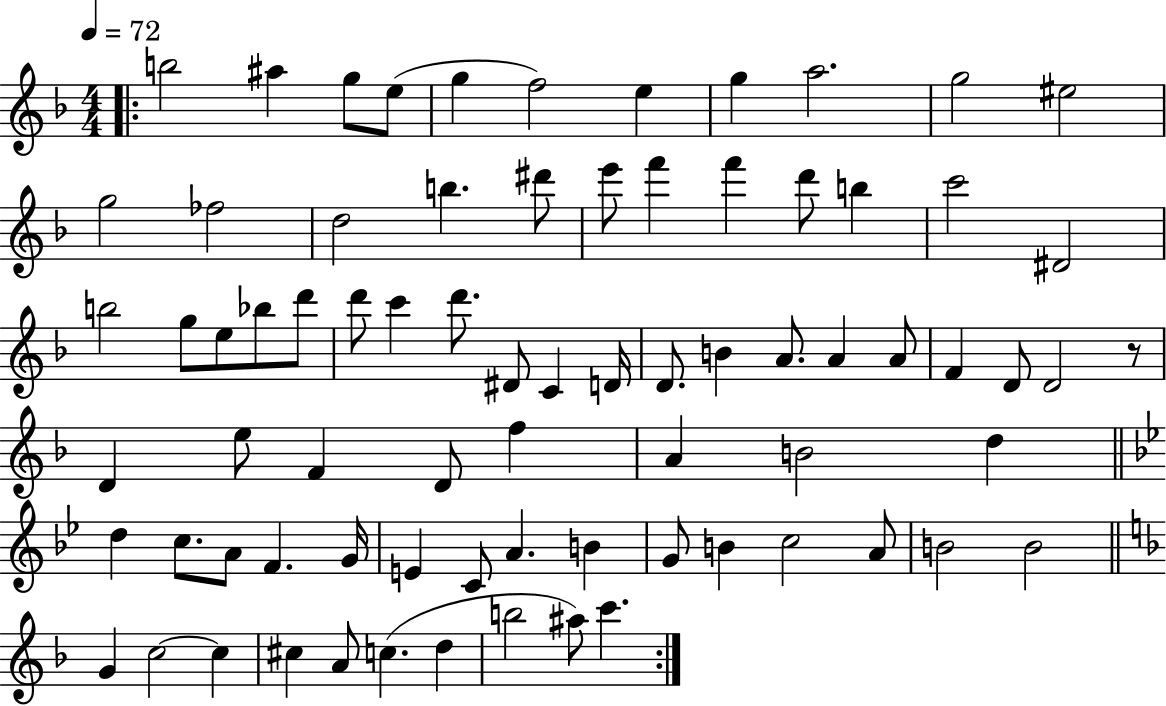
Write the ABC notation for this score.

X:1
T:
M:4/4
L:1/8
Q:1/4=72
K:F
|: =b4 ^a2 g (e | g2 f4) e2 | g2 a6 | g4 ^e4 |
g4 _f4 | d4 =b3 ^d' | e' f'2 f'2 d' =b2 | c'4 ^D4 |
=b4 g e _b d' | d' c'2 d'3/2 ^D C2 =D/2 | D3/2 =B2 A3/2 A2 A | F2 D D4 z |
D2 e F2 D f2 | A2 =B4 d2 ||
K:Bb
d2 c3/2 A F3 G/2 | =E2 C A3 =B2 | G =B2 c4 A | =B4 =B4 ||
K:F
G2 c4- c2 | ^c2 A (=c3 d2 | =b4 ^a) c'3 :|